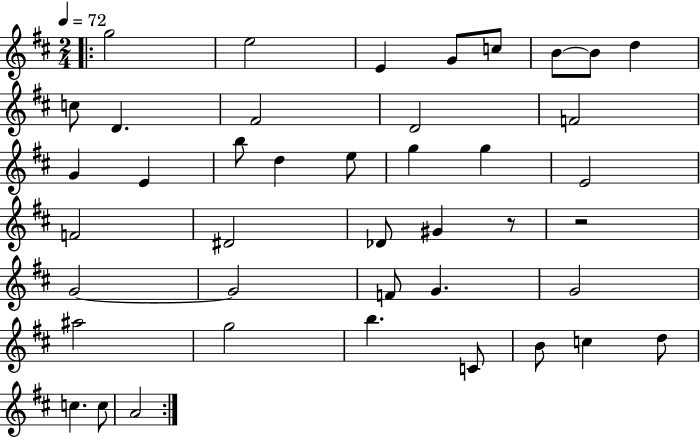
G5/h E5/h E4/q G4/e C5/e B4/e B4/e D5/q C5/e D4/q. F#4/h D4/h F4/h G4/q E4/q B5/e D5/q E5/e G5/q G5/q E4/h F4/h D#4/h Db4/e G#4/q R/e R/h G4/h G4/h F4/e G4/q. G4/h A#5/h G5/h B5/q. C4/e B4/e C5/q D5/e C5/q. C5/e A4/h